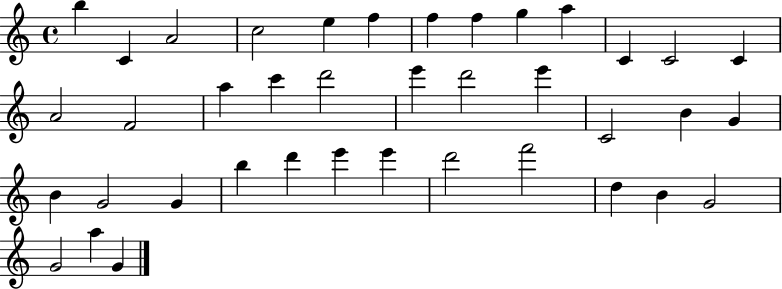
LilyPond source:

{
  \clef treble
  \time 4/4
  \defaultTimeSignature
  \key c \major
  b''4 c'4 a'2 | c''2 e''4 f''4 | f''4 f''4 g''4 a''4 | c'4 c'2 c'4 | \break a'2 f'2 | a''4 c'''4 d'''2 | e'''4 d'''2 e'''4 | c'2 b'4 g'4 | \break b'4 g'2 g'4 | b''4 d'''4 e'''4 e'''4 | d'''2 f'''2 | d''4 b'4 g'2 | \break g'2 a''4 g'4 | \bar "|."
}